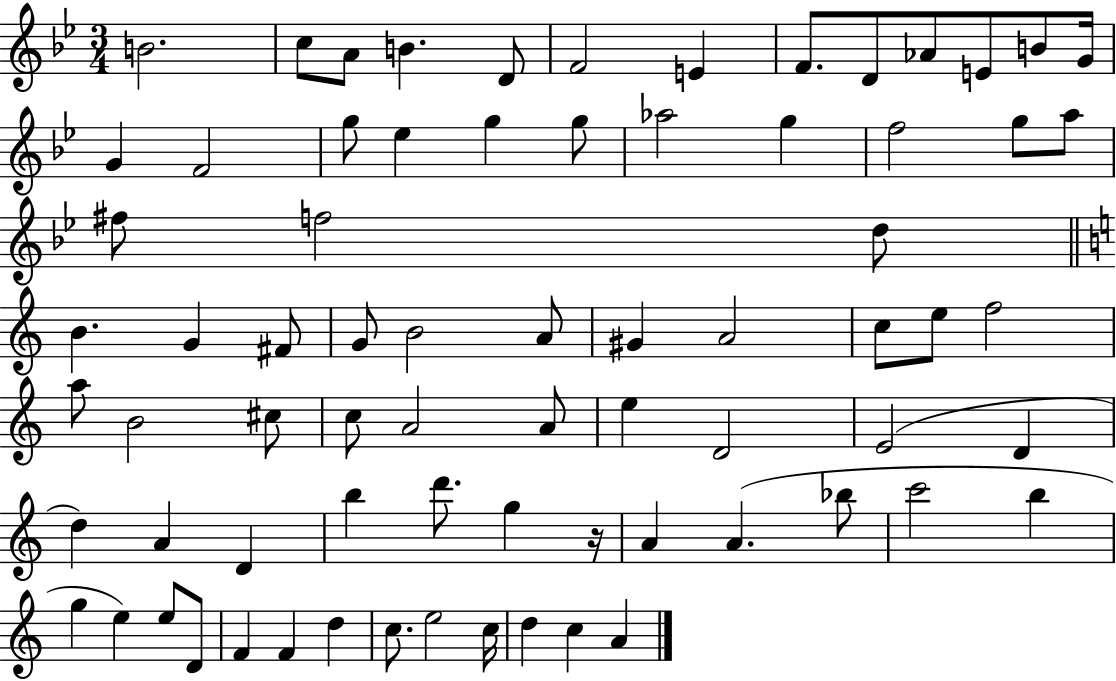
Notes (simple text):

B4/h. C5/e A4/e B4/q. D4/e F4/h E4/q F4/e. D4/e Ab4/e E4/e B4/e G4/s G4/q F4/h G5/e Eb5/q G5/q G5/e Ab5/h G5/q F5/h G5/e A5/e F#5/e F5/h D5/e B4/q. G4/q F#4/e G4/e B4/h A4/e G#4/q A4/h C5/e E5/e F5/h A5/e B4/h C#5/e C5/e A4/h A4/e E5/q D4/h E4/h D4/q D5/q A4/q D4/q B5/q D6/e. G5/q R/s A4/q A4/q. Bb5/e C6/h B5/q G5/q E5/q E5/e D4/e F4/q F4/q D5/q C5/e. E5/h C5/s D5/q C5/q A4/q